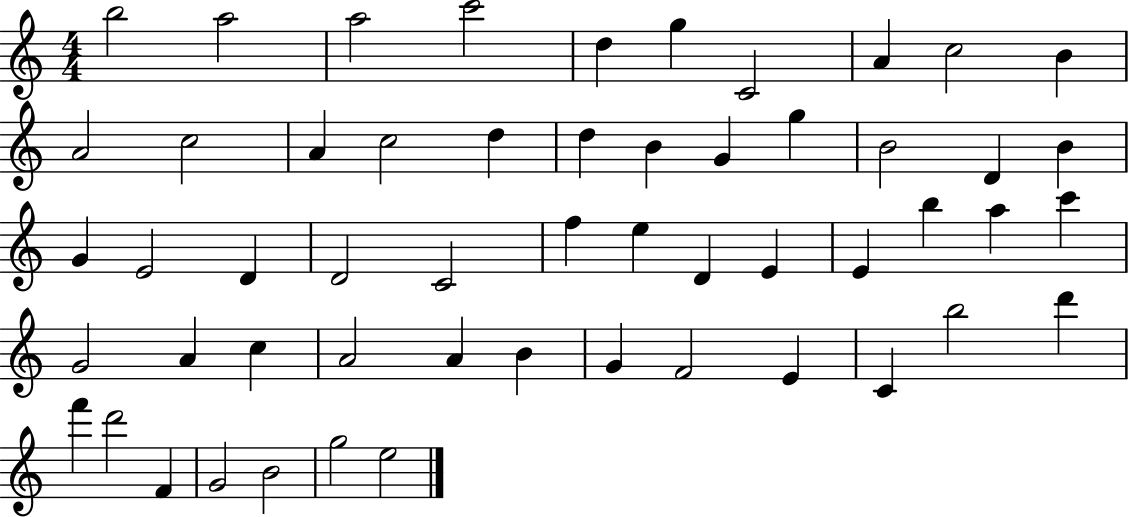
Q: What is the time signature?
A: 4/4